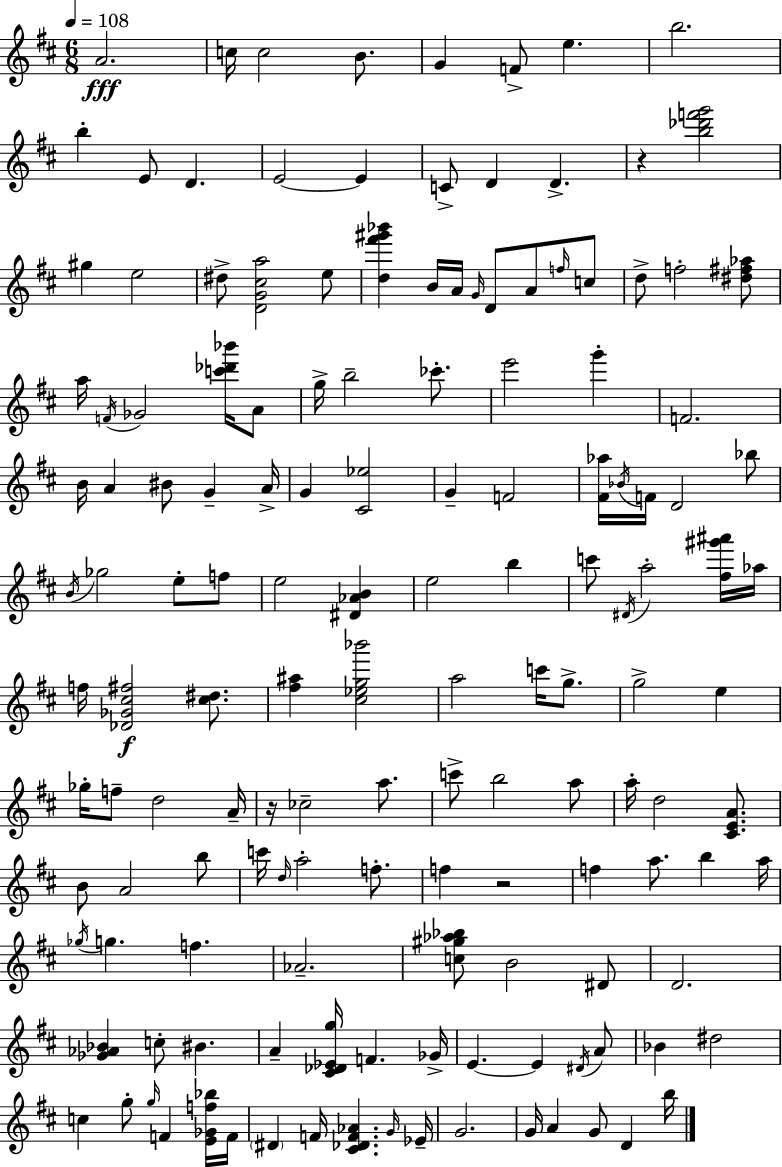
X:1
T:
M:6/8
L:1/8
Q:1/4=108
K:D
!fff!A6 | =c/2 =c4 B3/2 | G2 !accent!=F e3 | b6 |
.b2 E D3 | E4- E2 | !accent!=C D2 !accent!D3 | z2 [b_d'=f'g']4 |
^g2 e4 | !accent!^d [=DGca]4 e | [df'^g'_b']2 =B/2 A/2 {=G/2} D A {=f/2} =c | !accent!d .=f4 [^d^f_a] |
a/2 {/=F/2} _G4 [=c'_d'_b']/2 A | !accent!g/2 !tenuto!b4 ._c'3/2 | e'4 .g'2 | =F6 |
B/2 A2 ^B !tenuto!G2 !accent!A/2 | G2 [C_e]4 | !tenuto!G2 =F4 | [F_a]/2 {/_B/2} =F/2 D4 _b |
{/B/2} _g4 .e =f | e4 [^D_AB]2 | e4 b2 | =c' {/^D/2} .a4 [f^g'^a']/2 _a/2 |
=f/2 !f![_D_Gc^f]4 [c^d]3/2 | [f^a]2 [c_eg_b']4 | a4 =c'/2 !accent!g3/2 | !accent!g4 e2 |
._g/2 !tenuto!=f d4 !tenuto!A/2 | z/2 !tenuto!_c4 a3/2 | !accent!=c' b4 a | .a/2 d4 [CEA]3/2 |
B A4 b | =c'/2 {d/2} .a4 .=f3/2 | =f2 z4 | =f2 a3/2 b2 a/2 |
{/_g/2} =g3 =f3 | !tenuto!_A6 | [=c^g_a_b] =B4 ^D | D6 |
[_G_A_B]2 .=c ^B3 | !tenuto!A2 [C_D_Eg]/2 =F3 !accent!_G/2 | E3- E2 {/^D/2} A | _B2 ^d4 |
=c2 .g {g/2} =F2 [E_G=f_b]/2 =F/2 | ^D2 =F/2 [C_D=F_A]3 {G/2} !tenuto!_E/2 | G6 | G/2 A2 G D2 b/2 |]